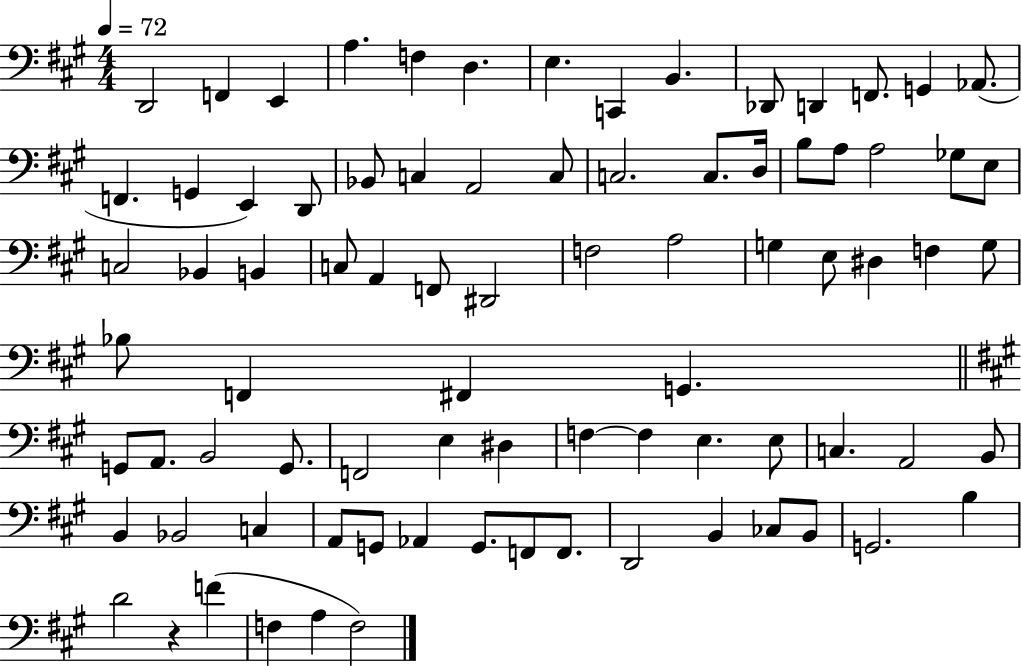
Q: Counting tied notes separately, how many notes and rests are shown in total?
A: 83